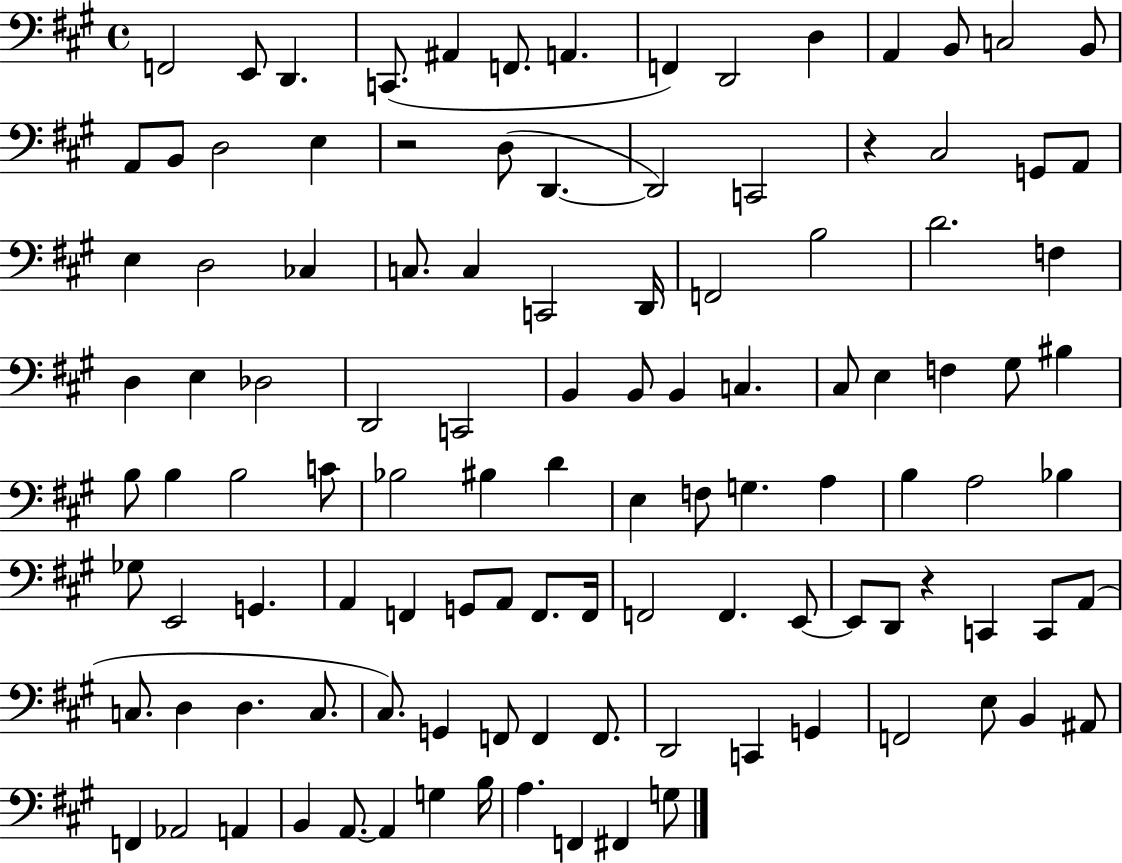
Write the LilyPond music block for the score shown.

{
  \clef bass
  \time 4/4
  \defaultTimeSignature
  \key a \major
  f,2 e,8 d,4. | c,8.( ais,4 f,8. a,4. | f,4) d,2 d4 | a,4 b,8 c2 b,8 | \break a,8 b,8 d2 e4 | r2 d8( d,4.~ | d,2) c,2 | r4 cis2 g,8 a,8 | \break e4 d2 ces4 | c8. c4 c,2 d,16 | f,2 b2 | d'2. f4 | \break d4 e4 des2 | d,2 c,2 | b,4 b,8 b,4 c4. | cis8 e4 f4 gis8 bis4 | \break b8 b4 b2 c'8 | bes2 bis4 d'4 | e4 f8 g4. a4 | b4 a2 bes4 | \break ges8 e,2 g,4. | a,4 f,4 g,8 a,8 f,8. f,16 | f,2 f,4. e,8~ | e,8 d,8 r4 c,4 c,8 a,8( | \break c8. d4 d4. c8. | cis8.) g,4 f,8 f,4 f,8. | d,2 c,4 g,4 | f,2 e8 b,4 ais,8 | \break f,4 aes,2 a,4 | b,4 a,8.~ a,4 g4 b16 | a4. f,4 fis,4 g8 | \bar "|."
}